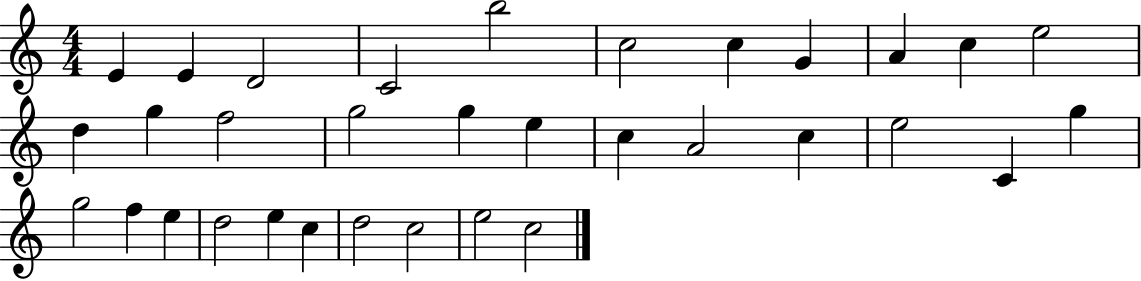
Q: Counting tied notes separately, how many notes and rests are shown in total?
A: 33